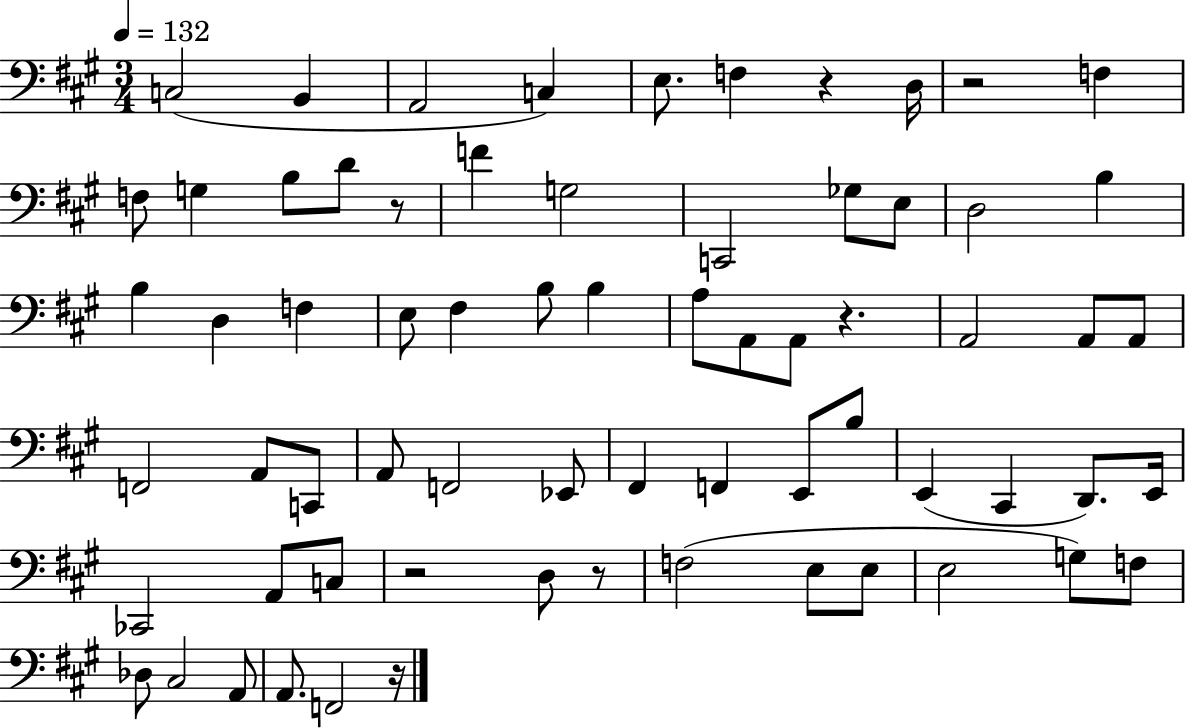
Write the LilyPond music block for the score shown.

{
  \clef bass
  \numericTimeSignature
  \time 3/4
  \key a \major
  \tempo 4 = 132
  c2( b,4 | a,2 c4) | e8. f4 r4 d16 | r2 f4 | \break f8 g4 b8 d'8 r8 | f'4 g2 | c,2 ges8 e8 | d2 b4 | \break b4 d4 f4 | e8 fis4 b8 b4 | a8 a,8 a,8 r4. | a,2 a,8 a,8 | \break f,2 a,8 c,8 | a,8 f,2 ees,8 | fis,4 f,4 e,8 b8 | e,4( cis,4 d,8.) e,16 | \break ces,2 a,8 c8 | r2 d8 r8 | f2( e8 e8 | e2 g8) f8 | \break des8 cis2 a,8 | a,8. f,2 r16 | \bar "|."
}